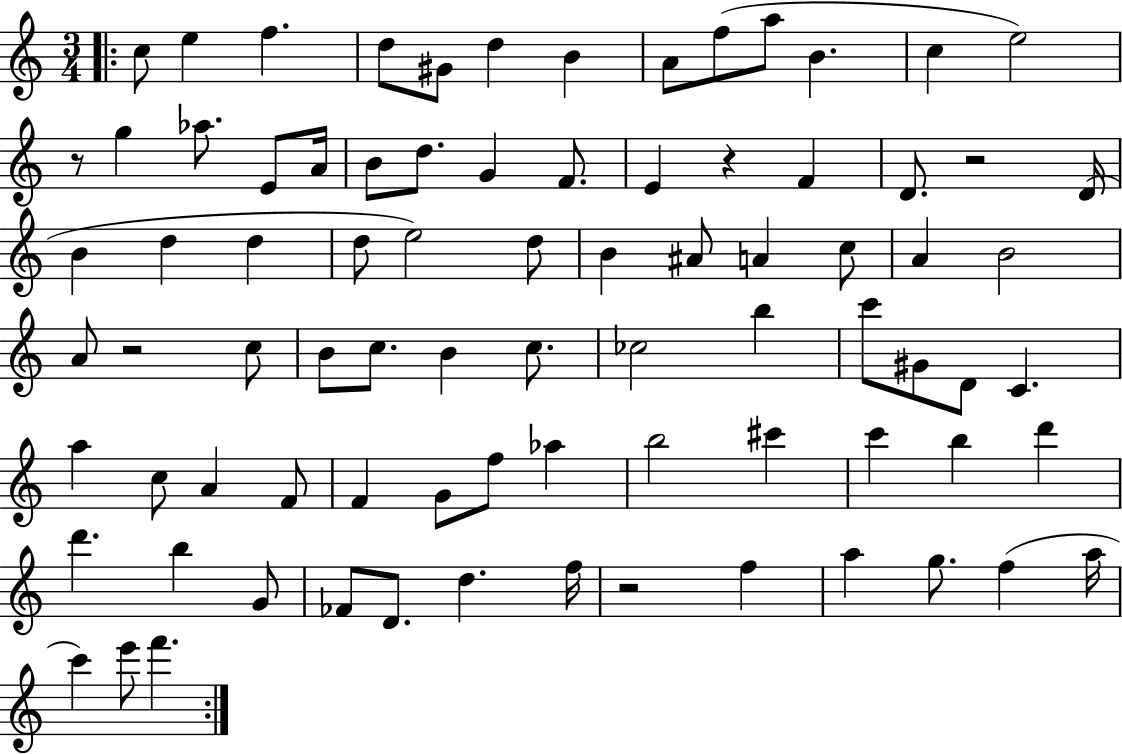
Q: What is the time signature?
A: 3/4